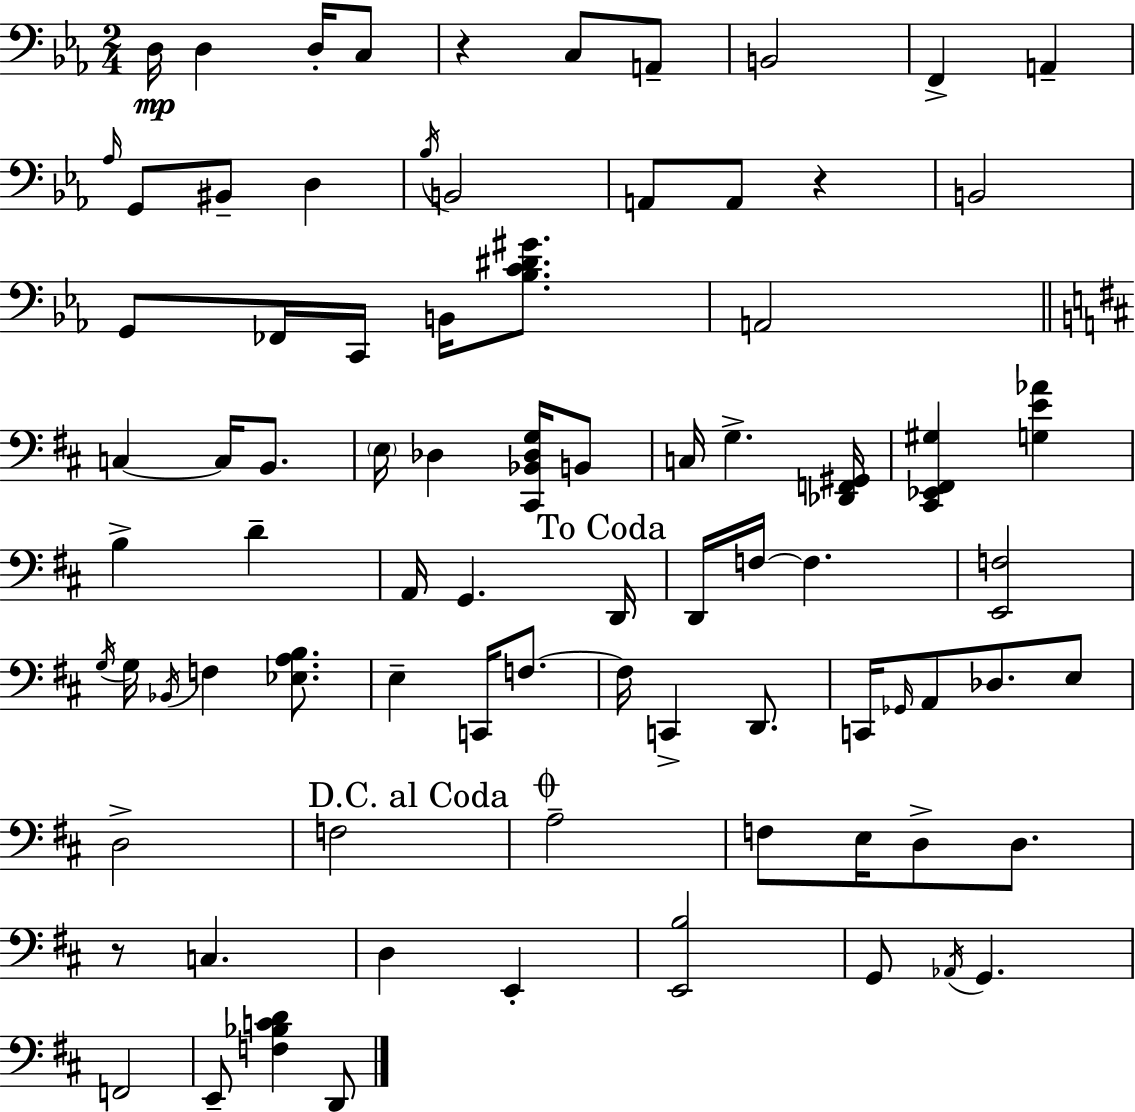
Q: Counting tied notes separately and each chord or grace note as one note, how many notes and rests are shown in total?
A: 82